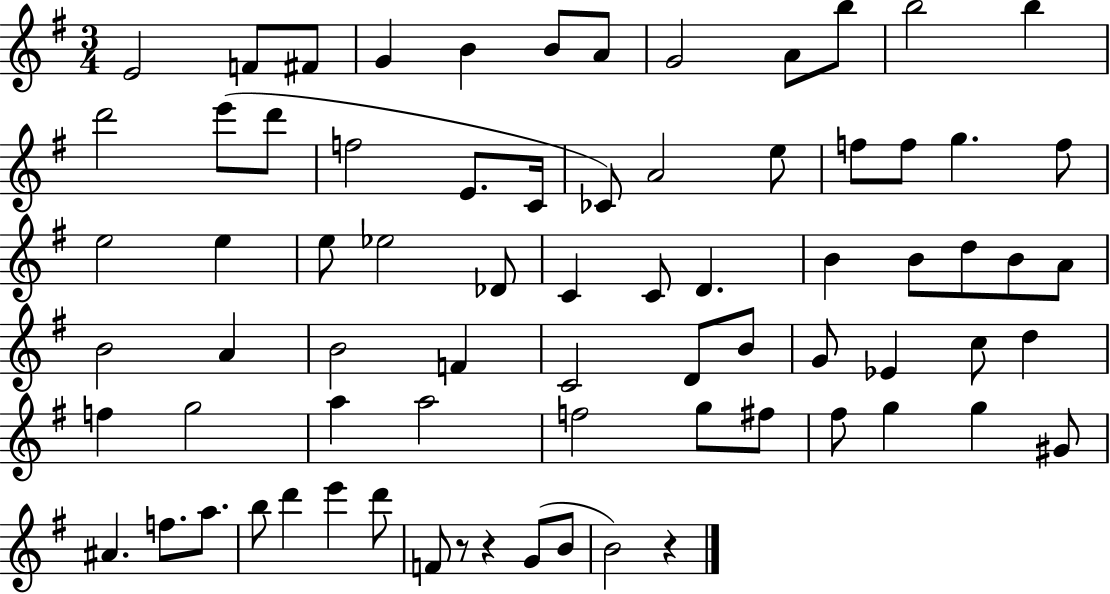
{
  \clef treble
  \numericTimeSignature
  \time 3/4
  \key g \major
  e'2 f'8 fis'8 | g'4 b'4 b'8 a'8 | g'2 a'8 b''8 | b''2 b''4 | \break d'''2 e'''8( d'''8 | f''2 e'8. c'16 | ces'8) a'2 e''8 | f''8 f''8 g''4. f''8 | \break e''2 e''4 | e''8 ees''2 des'8 | c'4 c'8 d'4. | b'4 b'8 d''8 b'8 a'8 | \break b'2 a'4 | b'2 f'4 | c'2 d'8 b'8 | g'8 ees'4 c''8 d''4 | \break f''4 g''2 | a''4 a''2 | f''2 g''8 fis''8 | fis''8 g''4 g''4 gis'8 | \break ais'4. f''8. a''8. | b''8 d'''4 e'''4 d'''8 | f'8 r8 r4 g'8( b'8 | b'2) r4 | \break \bar "|."
}